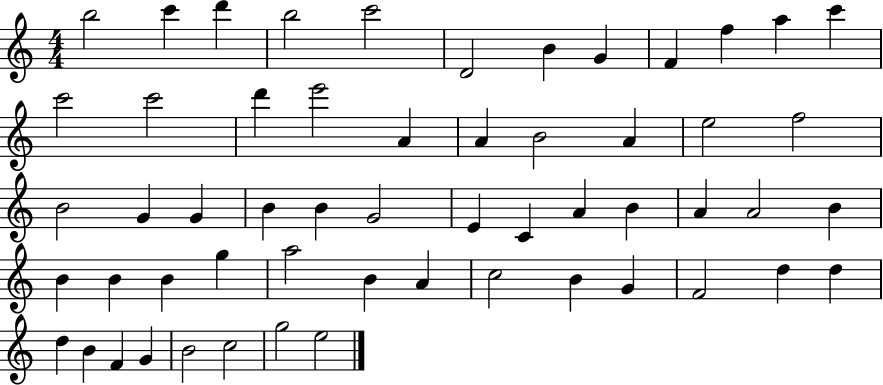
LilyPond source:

{
  \clef treble
  \numericTimeSignature
  \time 4/4
  \key c \major
  b''2 c'''4 d'''4 | b''2 c'''2 | d'2 b'4 g'4 | f'4 f''4 a''4 c'''4 | \break c'''2 c'''2 | d'''4 e'''2 a'4 | a'4 b'2 a'4 | e''2 f''2 | \break b'2 g'4 g'4 | b'4 b'4 g'2 | e'4 c'4 a'4 b'4 | a'4 a'2 b'4 | \break b'4 b'4 b'4 g''4 | a''2 b'4 a'4 | c''2 b'4 g'4 | f'2 d''4 d''4 | \break d''4 b'4 f'4 g'4 | b'2 c''2 | g''2 e''2 | \bar "|."
}